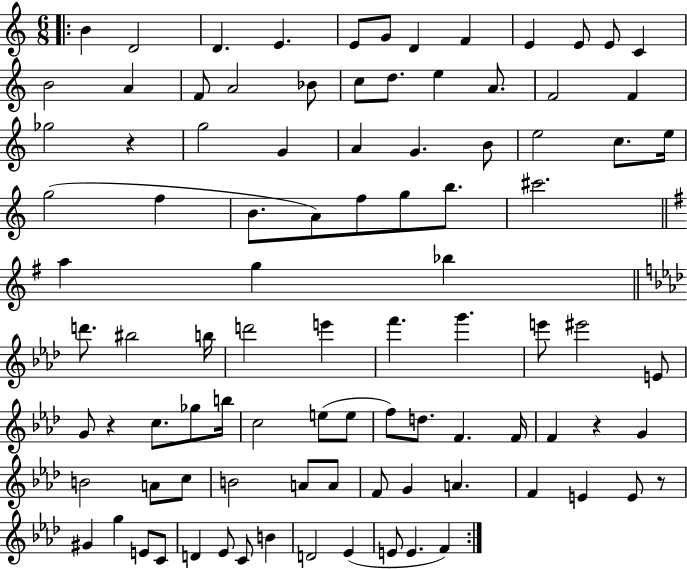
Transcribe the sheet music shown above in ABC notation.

X:1
T:
M:6/8
L:1/8
K:C
|: B2 D4 | D3 E3 | E G D2 F2 | E2 E E C2 |
B4 A2 | F A4 _B | c d3/2 e2 A3/2 | F4 F2 |
_g4 z2 | g4 G2 | A2 G3 B | e4 c3/2 e/2 |
(g4 f2 | B3/2 A) f g b3/2 | ^c'6 ||
K:Em
a2 g2 _b2 ||
K:Ab
=d'3/2 ^b4 =b/2 | =d'4 =e'2 | f'3 g'3 | =e' ^e'4 =E |
G z2 c3/2 _g =b/2 | c4 (=e =e | f) =d3/2 F3 F/2 | F2 z2 G2 |
=B4 =A c | =B4 =A =A | F G2 =A3 | F2 =E2 =E z |
^G2 =g2 =E C | =D2 E C =B2 | =D4 (E2 | =E =E3 F2) :|